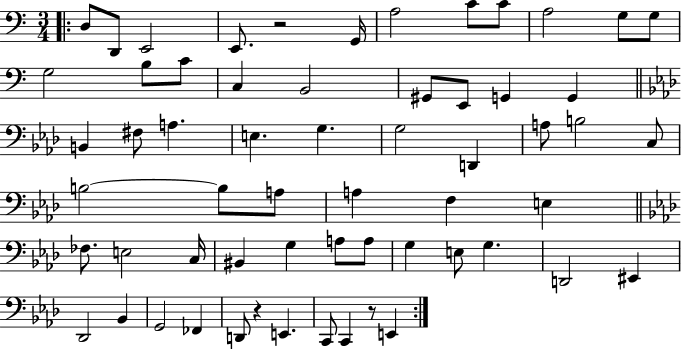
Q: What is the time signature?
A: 3/4